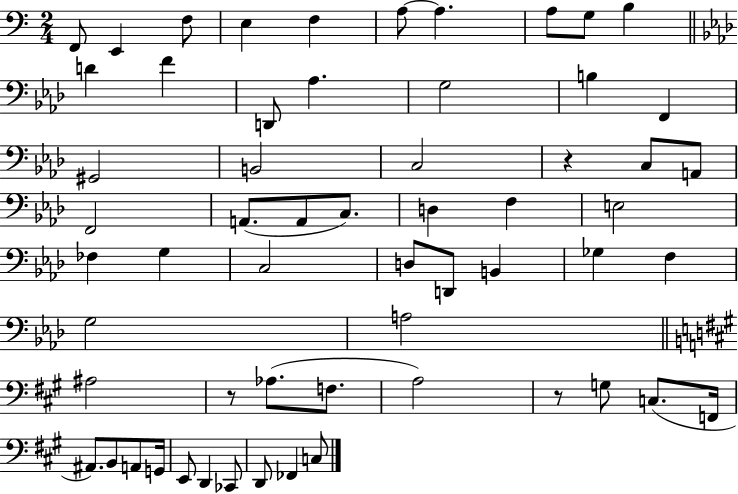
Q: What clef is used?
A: bass